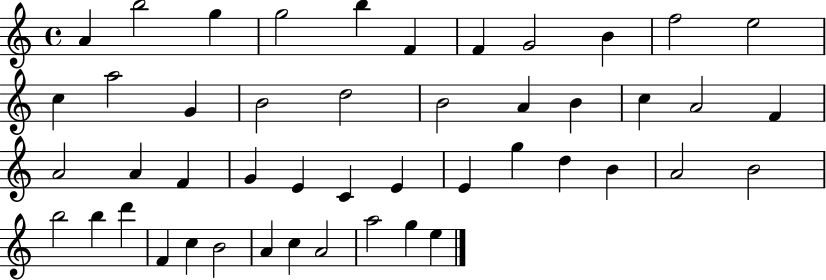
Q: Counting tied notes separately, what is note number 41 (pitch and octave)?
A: B4